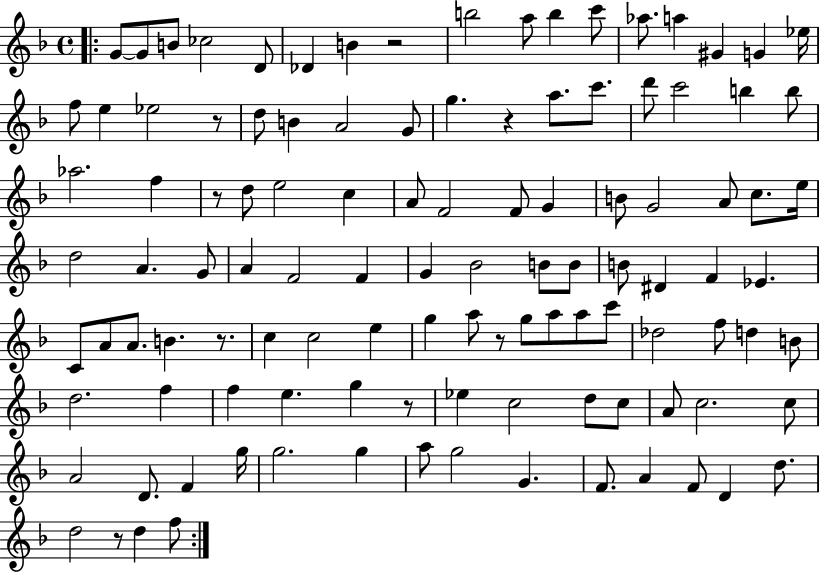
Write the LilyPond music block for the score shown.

{
  \clef treble
  \time 4/4
  \defaultTimeSignature
  \key f \major
  \repeat volta 2 { \bar ".|:" g'8~ g'8 b'8 ces''2 d'8 | des'4 b'4 r2 | b''2 a''8 b''4 c'''8 | aes''8. a''4 gis'4 g'4 ees''16 | \break f''8 e''4 ees''2 r8 | d''8 b'4 a'2 g'8 | g''4. r4 a''8. c'''8. | d'''8 c'''2 b''4 b''8 | \break aes''2. f''4 | r8 d''8 e''2 c''4 | a'8 f'2 f'8 g'4 | b'8 g'2 a'8 c''8. e''16 | \break d''2 a'4. g'8 | a'4 f'2 f'4 | g'4 bes'2 b'8 b'8 | b'8 dis'4 f'4 ees'4. | \break c'8 a'8 a'8. b'4. r8. | c''4 c''2 e''4 | g''4 a''8 r8 g''8 a''8 a''8 c'''8 | des''2 f''8 d''4 b'8 | \break d''2. f''4 | f''4 e''4. g''4 r8 | ees''4 c''2 d''8 c''8 | a'8 c''2. c''8 | \break a'2 d'8. f'4 g''16 | g''2. g''4 | a''8 g''2 g'4. | f'8. a'4 f'8 d'4 d''8. | \break d''2 r8 d''4 f''8 | }
}